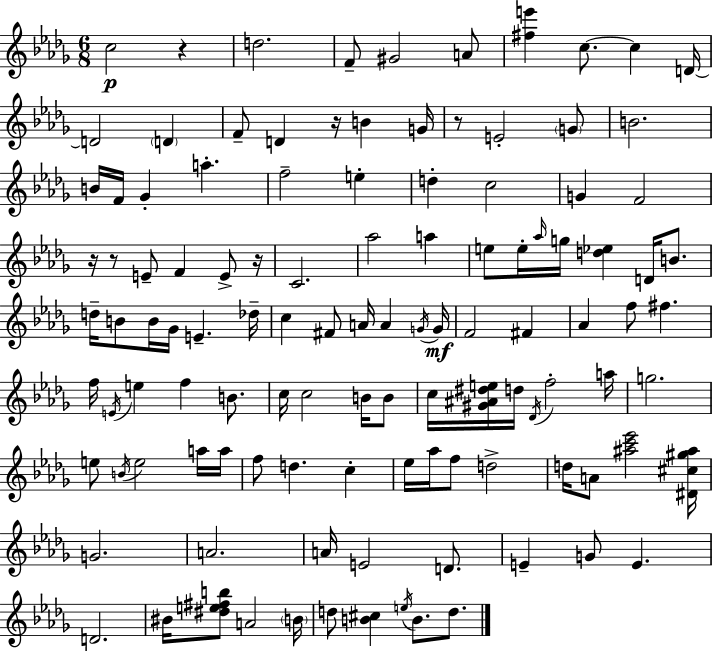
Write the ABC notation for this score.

X:1
T:
M:6/8
L:1/8
K:Bbm
!p!c4 z2 | =d6 | !tenuto!F ^G4 =A | [^f=e']2 c3/2- c2 =D/2- |
=D4 =D2 | !tenuto!F =D2 z/2 =B2 =G/2 | z .=E4 =G | =B6 |
=B/2 F/2 .G2 .=a3 | !tenuto!f4 .=e2 | .=d2 c4 | =G2 F4 |
z/2 z !tenuto!=E F2 !accent!=E z/2 | C6 | a4 =a2 | =e .=e/2 {a/2} =g/2 [=d_e]2 =D/2 =B3/2 |
!tenuto!=d/2 =B =B/2 G/2 !tenuto!=E3 !tenuto!_d/2 | c2 ^F =A/2 =A2 {/=G/2} !mf!=G/2 | F4 ^F2 | A2 f ^f3 |
f/2 {/=E/2} =e2 f2 =B3/2 | c/2 c4 =B/2 =B | c/2 [^G^A^d=e]/2 =d/2 {/_D/2} .f4 =a/2 | =g6 |
=e {/=B/2} =e4 =a/2 =a/2 | f =d3 .c2 | e/2 a/2 f !accent!=d4 | =d/2 =A [^ac'e']4 [^D^c^g^a]/2 |
=G6 | =A6 | =A/2 =E4 =D3/2 | !tenuto!=E2 =G =E3 |
=D6 | ^B/2 [^d=e^f=b] =A4 =B/2 | =d [=B^c]2 {/=e/2} =B3/2 =d3/2 |]